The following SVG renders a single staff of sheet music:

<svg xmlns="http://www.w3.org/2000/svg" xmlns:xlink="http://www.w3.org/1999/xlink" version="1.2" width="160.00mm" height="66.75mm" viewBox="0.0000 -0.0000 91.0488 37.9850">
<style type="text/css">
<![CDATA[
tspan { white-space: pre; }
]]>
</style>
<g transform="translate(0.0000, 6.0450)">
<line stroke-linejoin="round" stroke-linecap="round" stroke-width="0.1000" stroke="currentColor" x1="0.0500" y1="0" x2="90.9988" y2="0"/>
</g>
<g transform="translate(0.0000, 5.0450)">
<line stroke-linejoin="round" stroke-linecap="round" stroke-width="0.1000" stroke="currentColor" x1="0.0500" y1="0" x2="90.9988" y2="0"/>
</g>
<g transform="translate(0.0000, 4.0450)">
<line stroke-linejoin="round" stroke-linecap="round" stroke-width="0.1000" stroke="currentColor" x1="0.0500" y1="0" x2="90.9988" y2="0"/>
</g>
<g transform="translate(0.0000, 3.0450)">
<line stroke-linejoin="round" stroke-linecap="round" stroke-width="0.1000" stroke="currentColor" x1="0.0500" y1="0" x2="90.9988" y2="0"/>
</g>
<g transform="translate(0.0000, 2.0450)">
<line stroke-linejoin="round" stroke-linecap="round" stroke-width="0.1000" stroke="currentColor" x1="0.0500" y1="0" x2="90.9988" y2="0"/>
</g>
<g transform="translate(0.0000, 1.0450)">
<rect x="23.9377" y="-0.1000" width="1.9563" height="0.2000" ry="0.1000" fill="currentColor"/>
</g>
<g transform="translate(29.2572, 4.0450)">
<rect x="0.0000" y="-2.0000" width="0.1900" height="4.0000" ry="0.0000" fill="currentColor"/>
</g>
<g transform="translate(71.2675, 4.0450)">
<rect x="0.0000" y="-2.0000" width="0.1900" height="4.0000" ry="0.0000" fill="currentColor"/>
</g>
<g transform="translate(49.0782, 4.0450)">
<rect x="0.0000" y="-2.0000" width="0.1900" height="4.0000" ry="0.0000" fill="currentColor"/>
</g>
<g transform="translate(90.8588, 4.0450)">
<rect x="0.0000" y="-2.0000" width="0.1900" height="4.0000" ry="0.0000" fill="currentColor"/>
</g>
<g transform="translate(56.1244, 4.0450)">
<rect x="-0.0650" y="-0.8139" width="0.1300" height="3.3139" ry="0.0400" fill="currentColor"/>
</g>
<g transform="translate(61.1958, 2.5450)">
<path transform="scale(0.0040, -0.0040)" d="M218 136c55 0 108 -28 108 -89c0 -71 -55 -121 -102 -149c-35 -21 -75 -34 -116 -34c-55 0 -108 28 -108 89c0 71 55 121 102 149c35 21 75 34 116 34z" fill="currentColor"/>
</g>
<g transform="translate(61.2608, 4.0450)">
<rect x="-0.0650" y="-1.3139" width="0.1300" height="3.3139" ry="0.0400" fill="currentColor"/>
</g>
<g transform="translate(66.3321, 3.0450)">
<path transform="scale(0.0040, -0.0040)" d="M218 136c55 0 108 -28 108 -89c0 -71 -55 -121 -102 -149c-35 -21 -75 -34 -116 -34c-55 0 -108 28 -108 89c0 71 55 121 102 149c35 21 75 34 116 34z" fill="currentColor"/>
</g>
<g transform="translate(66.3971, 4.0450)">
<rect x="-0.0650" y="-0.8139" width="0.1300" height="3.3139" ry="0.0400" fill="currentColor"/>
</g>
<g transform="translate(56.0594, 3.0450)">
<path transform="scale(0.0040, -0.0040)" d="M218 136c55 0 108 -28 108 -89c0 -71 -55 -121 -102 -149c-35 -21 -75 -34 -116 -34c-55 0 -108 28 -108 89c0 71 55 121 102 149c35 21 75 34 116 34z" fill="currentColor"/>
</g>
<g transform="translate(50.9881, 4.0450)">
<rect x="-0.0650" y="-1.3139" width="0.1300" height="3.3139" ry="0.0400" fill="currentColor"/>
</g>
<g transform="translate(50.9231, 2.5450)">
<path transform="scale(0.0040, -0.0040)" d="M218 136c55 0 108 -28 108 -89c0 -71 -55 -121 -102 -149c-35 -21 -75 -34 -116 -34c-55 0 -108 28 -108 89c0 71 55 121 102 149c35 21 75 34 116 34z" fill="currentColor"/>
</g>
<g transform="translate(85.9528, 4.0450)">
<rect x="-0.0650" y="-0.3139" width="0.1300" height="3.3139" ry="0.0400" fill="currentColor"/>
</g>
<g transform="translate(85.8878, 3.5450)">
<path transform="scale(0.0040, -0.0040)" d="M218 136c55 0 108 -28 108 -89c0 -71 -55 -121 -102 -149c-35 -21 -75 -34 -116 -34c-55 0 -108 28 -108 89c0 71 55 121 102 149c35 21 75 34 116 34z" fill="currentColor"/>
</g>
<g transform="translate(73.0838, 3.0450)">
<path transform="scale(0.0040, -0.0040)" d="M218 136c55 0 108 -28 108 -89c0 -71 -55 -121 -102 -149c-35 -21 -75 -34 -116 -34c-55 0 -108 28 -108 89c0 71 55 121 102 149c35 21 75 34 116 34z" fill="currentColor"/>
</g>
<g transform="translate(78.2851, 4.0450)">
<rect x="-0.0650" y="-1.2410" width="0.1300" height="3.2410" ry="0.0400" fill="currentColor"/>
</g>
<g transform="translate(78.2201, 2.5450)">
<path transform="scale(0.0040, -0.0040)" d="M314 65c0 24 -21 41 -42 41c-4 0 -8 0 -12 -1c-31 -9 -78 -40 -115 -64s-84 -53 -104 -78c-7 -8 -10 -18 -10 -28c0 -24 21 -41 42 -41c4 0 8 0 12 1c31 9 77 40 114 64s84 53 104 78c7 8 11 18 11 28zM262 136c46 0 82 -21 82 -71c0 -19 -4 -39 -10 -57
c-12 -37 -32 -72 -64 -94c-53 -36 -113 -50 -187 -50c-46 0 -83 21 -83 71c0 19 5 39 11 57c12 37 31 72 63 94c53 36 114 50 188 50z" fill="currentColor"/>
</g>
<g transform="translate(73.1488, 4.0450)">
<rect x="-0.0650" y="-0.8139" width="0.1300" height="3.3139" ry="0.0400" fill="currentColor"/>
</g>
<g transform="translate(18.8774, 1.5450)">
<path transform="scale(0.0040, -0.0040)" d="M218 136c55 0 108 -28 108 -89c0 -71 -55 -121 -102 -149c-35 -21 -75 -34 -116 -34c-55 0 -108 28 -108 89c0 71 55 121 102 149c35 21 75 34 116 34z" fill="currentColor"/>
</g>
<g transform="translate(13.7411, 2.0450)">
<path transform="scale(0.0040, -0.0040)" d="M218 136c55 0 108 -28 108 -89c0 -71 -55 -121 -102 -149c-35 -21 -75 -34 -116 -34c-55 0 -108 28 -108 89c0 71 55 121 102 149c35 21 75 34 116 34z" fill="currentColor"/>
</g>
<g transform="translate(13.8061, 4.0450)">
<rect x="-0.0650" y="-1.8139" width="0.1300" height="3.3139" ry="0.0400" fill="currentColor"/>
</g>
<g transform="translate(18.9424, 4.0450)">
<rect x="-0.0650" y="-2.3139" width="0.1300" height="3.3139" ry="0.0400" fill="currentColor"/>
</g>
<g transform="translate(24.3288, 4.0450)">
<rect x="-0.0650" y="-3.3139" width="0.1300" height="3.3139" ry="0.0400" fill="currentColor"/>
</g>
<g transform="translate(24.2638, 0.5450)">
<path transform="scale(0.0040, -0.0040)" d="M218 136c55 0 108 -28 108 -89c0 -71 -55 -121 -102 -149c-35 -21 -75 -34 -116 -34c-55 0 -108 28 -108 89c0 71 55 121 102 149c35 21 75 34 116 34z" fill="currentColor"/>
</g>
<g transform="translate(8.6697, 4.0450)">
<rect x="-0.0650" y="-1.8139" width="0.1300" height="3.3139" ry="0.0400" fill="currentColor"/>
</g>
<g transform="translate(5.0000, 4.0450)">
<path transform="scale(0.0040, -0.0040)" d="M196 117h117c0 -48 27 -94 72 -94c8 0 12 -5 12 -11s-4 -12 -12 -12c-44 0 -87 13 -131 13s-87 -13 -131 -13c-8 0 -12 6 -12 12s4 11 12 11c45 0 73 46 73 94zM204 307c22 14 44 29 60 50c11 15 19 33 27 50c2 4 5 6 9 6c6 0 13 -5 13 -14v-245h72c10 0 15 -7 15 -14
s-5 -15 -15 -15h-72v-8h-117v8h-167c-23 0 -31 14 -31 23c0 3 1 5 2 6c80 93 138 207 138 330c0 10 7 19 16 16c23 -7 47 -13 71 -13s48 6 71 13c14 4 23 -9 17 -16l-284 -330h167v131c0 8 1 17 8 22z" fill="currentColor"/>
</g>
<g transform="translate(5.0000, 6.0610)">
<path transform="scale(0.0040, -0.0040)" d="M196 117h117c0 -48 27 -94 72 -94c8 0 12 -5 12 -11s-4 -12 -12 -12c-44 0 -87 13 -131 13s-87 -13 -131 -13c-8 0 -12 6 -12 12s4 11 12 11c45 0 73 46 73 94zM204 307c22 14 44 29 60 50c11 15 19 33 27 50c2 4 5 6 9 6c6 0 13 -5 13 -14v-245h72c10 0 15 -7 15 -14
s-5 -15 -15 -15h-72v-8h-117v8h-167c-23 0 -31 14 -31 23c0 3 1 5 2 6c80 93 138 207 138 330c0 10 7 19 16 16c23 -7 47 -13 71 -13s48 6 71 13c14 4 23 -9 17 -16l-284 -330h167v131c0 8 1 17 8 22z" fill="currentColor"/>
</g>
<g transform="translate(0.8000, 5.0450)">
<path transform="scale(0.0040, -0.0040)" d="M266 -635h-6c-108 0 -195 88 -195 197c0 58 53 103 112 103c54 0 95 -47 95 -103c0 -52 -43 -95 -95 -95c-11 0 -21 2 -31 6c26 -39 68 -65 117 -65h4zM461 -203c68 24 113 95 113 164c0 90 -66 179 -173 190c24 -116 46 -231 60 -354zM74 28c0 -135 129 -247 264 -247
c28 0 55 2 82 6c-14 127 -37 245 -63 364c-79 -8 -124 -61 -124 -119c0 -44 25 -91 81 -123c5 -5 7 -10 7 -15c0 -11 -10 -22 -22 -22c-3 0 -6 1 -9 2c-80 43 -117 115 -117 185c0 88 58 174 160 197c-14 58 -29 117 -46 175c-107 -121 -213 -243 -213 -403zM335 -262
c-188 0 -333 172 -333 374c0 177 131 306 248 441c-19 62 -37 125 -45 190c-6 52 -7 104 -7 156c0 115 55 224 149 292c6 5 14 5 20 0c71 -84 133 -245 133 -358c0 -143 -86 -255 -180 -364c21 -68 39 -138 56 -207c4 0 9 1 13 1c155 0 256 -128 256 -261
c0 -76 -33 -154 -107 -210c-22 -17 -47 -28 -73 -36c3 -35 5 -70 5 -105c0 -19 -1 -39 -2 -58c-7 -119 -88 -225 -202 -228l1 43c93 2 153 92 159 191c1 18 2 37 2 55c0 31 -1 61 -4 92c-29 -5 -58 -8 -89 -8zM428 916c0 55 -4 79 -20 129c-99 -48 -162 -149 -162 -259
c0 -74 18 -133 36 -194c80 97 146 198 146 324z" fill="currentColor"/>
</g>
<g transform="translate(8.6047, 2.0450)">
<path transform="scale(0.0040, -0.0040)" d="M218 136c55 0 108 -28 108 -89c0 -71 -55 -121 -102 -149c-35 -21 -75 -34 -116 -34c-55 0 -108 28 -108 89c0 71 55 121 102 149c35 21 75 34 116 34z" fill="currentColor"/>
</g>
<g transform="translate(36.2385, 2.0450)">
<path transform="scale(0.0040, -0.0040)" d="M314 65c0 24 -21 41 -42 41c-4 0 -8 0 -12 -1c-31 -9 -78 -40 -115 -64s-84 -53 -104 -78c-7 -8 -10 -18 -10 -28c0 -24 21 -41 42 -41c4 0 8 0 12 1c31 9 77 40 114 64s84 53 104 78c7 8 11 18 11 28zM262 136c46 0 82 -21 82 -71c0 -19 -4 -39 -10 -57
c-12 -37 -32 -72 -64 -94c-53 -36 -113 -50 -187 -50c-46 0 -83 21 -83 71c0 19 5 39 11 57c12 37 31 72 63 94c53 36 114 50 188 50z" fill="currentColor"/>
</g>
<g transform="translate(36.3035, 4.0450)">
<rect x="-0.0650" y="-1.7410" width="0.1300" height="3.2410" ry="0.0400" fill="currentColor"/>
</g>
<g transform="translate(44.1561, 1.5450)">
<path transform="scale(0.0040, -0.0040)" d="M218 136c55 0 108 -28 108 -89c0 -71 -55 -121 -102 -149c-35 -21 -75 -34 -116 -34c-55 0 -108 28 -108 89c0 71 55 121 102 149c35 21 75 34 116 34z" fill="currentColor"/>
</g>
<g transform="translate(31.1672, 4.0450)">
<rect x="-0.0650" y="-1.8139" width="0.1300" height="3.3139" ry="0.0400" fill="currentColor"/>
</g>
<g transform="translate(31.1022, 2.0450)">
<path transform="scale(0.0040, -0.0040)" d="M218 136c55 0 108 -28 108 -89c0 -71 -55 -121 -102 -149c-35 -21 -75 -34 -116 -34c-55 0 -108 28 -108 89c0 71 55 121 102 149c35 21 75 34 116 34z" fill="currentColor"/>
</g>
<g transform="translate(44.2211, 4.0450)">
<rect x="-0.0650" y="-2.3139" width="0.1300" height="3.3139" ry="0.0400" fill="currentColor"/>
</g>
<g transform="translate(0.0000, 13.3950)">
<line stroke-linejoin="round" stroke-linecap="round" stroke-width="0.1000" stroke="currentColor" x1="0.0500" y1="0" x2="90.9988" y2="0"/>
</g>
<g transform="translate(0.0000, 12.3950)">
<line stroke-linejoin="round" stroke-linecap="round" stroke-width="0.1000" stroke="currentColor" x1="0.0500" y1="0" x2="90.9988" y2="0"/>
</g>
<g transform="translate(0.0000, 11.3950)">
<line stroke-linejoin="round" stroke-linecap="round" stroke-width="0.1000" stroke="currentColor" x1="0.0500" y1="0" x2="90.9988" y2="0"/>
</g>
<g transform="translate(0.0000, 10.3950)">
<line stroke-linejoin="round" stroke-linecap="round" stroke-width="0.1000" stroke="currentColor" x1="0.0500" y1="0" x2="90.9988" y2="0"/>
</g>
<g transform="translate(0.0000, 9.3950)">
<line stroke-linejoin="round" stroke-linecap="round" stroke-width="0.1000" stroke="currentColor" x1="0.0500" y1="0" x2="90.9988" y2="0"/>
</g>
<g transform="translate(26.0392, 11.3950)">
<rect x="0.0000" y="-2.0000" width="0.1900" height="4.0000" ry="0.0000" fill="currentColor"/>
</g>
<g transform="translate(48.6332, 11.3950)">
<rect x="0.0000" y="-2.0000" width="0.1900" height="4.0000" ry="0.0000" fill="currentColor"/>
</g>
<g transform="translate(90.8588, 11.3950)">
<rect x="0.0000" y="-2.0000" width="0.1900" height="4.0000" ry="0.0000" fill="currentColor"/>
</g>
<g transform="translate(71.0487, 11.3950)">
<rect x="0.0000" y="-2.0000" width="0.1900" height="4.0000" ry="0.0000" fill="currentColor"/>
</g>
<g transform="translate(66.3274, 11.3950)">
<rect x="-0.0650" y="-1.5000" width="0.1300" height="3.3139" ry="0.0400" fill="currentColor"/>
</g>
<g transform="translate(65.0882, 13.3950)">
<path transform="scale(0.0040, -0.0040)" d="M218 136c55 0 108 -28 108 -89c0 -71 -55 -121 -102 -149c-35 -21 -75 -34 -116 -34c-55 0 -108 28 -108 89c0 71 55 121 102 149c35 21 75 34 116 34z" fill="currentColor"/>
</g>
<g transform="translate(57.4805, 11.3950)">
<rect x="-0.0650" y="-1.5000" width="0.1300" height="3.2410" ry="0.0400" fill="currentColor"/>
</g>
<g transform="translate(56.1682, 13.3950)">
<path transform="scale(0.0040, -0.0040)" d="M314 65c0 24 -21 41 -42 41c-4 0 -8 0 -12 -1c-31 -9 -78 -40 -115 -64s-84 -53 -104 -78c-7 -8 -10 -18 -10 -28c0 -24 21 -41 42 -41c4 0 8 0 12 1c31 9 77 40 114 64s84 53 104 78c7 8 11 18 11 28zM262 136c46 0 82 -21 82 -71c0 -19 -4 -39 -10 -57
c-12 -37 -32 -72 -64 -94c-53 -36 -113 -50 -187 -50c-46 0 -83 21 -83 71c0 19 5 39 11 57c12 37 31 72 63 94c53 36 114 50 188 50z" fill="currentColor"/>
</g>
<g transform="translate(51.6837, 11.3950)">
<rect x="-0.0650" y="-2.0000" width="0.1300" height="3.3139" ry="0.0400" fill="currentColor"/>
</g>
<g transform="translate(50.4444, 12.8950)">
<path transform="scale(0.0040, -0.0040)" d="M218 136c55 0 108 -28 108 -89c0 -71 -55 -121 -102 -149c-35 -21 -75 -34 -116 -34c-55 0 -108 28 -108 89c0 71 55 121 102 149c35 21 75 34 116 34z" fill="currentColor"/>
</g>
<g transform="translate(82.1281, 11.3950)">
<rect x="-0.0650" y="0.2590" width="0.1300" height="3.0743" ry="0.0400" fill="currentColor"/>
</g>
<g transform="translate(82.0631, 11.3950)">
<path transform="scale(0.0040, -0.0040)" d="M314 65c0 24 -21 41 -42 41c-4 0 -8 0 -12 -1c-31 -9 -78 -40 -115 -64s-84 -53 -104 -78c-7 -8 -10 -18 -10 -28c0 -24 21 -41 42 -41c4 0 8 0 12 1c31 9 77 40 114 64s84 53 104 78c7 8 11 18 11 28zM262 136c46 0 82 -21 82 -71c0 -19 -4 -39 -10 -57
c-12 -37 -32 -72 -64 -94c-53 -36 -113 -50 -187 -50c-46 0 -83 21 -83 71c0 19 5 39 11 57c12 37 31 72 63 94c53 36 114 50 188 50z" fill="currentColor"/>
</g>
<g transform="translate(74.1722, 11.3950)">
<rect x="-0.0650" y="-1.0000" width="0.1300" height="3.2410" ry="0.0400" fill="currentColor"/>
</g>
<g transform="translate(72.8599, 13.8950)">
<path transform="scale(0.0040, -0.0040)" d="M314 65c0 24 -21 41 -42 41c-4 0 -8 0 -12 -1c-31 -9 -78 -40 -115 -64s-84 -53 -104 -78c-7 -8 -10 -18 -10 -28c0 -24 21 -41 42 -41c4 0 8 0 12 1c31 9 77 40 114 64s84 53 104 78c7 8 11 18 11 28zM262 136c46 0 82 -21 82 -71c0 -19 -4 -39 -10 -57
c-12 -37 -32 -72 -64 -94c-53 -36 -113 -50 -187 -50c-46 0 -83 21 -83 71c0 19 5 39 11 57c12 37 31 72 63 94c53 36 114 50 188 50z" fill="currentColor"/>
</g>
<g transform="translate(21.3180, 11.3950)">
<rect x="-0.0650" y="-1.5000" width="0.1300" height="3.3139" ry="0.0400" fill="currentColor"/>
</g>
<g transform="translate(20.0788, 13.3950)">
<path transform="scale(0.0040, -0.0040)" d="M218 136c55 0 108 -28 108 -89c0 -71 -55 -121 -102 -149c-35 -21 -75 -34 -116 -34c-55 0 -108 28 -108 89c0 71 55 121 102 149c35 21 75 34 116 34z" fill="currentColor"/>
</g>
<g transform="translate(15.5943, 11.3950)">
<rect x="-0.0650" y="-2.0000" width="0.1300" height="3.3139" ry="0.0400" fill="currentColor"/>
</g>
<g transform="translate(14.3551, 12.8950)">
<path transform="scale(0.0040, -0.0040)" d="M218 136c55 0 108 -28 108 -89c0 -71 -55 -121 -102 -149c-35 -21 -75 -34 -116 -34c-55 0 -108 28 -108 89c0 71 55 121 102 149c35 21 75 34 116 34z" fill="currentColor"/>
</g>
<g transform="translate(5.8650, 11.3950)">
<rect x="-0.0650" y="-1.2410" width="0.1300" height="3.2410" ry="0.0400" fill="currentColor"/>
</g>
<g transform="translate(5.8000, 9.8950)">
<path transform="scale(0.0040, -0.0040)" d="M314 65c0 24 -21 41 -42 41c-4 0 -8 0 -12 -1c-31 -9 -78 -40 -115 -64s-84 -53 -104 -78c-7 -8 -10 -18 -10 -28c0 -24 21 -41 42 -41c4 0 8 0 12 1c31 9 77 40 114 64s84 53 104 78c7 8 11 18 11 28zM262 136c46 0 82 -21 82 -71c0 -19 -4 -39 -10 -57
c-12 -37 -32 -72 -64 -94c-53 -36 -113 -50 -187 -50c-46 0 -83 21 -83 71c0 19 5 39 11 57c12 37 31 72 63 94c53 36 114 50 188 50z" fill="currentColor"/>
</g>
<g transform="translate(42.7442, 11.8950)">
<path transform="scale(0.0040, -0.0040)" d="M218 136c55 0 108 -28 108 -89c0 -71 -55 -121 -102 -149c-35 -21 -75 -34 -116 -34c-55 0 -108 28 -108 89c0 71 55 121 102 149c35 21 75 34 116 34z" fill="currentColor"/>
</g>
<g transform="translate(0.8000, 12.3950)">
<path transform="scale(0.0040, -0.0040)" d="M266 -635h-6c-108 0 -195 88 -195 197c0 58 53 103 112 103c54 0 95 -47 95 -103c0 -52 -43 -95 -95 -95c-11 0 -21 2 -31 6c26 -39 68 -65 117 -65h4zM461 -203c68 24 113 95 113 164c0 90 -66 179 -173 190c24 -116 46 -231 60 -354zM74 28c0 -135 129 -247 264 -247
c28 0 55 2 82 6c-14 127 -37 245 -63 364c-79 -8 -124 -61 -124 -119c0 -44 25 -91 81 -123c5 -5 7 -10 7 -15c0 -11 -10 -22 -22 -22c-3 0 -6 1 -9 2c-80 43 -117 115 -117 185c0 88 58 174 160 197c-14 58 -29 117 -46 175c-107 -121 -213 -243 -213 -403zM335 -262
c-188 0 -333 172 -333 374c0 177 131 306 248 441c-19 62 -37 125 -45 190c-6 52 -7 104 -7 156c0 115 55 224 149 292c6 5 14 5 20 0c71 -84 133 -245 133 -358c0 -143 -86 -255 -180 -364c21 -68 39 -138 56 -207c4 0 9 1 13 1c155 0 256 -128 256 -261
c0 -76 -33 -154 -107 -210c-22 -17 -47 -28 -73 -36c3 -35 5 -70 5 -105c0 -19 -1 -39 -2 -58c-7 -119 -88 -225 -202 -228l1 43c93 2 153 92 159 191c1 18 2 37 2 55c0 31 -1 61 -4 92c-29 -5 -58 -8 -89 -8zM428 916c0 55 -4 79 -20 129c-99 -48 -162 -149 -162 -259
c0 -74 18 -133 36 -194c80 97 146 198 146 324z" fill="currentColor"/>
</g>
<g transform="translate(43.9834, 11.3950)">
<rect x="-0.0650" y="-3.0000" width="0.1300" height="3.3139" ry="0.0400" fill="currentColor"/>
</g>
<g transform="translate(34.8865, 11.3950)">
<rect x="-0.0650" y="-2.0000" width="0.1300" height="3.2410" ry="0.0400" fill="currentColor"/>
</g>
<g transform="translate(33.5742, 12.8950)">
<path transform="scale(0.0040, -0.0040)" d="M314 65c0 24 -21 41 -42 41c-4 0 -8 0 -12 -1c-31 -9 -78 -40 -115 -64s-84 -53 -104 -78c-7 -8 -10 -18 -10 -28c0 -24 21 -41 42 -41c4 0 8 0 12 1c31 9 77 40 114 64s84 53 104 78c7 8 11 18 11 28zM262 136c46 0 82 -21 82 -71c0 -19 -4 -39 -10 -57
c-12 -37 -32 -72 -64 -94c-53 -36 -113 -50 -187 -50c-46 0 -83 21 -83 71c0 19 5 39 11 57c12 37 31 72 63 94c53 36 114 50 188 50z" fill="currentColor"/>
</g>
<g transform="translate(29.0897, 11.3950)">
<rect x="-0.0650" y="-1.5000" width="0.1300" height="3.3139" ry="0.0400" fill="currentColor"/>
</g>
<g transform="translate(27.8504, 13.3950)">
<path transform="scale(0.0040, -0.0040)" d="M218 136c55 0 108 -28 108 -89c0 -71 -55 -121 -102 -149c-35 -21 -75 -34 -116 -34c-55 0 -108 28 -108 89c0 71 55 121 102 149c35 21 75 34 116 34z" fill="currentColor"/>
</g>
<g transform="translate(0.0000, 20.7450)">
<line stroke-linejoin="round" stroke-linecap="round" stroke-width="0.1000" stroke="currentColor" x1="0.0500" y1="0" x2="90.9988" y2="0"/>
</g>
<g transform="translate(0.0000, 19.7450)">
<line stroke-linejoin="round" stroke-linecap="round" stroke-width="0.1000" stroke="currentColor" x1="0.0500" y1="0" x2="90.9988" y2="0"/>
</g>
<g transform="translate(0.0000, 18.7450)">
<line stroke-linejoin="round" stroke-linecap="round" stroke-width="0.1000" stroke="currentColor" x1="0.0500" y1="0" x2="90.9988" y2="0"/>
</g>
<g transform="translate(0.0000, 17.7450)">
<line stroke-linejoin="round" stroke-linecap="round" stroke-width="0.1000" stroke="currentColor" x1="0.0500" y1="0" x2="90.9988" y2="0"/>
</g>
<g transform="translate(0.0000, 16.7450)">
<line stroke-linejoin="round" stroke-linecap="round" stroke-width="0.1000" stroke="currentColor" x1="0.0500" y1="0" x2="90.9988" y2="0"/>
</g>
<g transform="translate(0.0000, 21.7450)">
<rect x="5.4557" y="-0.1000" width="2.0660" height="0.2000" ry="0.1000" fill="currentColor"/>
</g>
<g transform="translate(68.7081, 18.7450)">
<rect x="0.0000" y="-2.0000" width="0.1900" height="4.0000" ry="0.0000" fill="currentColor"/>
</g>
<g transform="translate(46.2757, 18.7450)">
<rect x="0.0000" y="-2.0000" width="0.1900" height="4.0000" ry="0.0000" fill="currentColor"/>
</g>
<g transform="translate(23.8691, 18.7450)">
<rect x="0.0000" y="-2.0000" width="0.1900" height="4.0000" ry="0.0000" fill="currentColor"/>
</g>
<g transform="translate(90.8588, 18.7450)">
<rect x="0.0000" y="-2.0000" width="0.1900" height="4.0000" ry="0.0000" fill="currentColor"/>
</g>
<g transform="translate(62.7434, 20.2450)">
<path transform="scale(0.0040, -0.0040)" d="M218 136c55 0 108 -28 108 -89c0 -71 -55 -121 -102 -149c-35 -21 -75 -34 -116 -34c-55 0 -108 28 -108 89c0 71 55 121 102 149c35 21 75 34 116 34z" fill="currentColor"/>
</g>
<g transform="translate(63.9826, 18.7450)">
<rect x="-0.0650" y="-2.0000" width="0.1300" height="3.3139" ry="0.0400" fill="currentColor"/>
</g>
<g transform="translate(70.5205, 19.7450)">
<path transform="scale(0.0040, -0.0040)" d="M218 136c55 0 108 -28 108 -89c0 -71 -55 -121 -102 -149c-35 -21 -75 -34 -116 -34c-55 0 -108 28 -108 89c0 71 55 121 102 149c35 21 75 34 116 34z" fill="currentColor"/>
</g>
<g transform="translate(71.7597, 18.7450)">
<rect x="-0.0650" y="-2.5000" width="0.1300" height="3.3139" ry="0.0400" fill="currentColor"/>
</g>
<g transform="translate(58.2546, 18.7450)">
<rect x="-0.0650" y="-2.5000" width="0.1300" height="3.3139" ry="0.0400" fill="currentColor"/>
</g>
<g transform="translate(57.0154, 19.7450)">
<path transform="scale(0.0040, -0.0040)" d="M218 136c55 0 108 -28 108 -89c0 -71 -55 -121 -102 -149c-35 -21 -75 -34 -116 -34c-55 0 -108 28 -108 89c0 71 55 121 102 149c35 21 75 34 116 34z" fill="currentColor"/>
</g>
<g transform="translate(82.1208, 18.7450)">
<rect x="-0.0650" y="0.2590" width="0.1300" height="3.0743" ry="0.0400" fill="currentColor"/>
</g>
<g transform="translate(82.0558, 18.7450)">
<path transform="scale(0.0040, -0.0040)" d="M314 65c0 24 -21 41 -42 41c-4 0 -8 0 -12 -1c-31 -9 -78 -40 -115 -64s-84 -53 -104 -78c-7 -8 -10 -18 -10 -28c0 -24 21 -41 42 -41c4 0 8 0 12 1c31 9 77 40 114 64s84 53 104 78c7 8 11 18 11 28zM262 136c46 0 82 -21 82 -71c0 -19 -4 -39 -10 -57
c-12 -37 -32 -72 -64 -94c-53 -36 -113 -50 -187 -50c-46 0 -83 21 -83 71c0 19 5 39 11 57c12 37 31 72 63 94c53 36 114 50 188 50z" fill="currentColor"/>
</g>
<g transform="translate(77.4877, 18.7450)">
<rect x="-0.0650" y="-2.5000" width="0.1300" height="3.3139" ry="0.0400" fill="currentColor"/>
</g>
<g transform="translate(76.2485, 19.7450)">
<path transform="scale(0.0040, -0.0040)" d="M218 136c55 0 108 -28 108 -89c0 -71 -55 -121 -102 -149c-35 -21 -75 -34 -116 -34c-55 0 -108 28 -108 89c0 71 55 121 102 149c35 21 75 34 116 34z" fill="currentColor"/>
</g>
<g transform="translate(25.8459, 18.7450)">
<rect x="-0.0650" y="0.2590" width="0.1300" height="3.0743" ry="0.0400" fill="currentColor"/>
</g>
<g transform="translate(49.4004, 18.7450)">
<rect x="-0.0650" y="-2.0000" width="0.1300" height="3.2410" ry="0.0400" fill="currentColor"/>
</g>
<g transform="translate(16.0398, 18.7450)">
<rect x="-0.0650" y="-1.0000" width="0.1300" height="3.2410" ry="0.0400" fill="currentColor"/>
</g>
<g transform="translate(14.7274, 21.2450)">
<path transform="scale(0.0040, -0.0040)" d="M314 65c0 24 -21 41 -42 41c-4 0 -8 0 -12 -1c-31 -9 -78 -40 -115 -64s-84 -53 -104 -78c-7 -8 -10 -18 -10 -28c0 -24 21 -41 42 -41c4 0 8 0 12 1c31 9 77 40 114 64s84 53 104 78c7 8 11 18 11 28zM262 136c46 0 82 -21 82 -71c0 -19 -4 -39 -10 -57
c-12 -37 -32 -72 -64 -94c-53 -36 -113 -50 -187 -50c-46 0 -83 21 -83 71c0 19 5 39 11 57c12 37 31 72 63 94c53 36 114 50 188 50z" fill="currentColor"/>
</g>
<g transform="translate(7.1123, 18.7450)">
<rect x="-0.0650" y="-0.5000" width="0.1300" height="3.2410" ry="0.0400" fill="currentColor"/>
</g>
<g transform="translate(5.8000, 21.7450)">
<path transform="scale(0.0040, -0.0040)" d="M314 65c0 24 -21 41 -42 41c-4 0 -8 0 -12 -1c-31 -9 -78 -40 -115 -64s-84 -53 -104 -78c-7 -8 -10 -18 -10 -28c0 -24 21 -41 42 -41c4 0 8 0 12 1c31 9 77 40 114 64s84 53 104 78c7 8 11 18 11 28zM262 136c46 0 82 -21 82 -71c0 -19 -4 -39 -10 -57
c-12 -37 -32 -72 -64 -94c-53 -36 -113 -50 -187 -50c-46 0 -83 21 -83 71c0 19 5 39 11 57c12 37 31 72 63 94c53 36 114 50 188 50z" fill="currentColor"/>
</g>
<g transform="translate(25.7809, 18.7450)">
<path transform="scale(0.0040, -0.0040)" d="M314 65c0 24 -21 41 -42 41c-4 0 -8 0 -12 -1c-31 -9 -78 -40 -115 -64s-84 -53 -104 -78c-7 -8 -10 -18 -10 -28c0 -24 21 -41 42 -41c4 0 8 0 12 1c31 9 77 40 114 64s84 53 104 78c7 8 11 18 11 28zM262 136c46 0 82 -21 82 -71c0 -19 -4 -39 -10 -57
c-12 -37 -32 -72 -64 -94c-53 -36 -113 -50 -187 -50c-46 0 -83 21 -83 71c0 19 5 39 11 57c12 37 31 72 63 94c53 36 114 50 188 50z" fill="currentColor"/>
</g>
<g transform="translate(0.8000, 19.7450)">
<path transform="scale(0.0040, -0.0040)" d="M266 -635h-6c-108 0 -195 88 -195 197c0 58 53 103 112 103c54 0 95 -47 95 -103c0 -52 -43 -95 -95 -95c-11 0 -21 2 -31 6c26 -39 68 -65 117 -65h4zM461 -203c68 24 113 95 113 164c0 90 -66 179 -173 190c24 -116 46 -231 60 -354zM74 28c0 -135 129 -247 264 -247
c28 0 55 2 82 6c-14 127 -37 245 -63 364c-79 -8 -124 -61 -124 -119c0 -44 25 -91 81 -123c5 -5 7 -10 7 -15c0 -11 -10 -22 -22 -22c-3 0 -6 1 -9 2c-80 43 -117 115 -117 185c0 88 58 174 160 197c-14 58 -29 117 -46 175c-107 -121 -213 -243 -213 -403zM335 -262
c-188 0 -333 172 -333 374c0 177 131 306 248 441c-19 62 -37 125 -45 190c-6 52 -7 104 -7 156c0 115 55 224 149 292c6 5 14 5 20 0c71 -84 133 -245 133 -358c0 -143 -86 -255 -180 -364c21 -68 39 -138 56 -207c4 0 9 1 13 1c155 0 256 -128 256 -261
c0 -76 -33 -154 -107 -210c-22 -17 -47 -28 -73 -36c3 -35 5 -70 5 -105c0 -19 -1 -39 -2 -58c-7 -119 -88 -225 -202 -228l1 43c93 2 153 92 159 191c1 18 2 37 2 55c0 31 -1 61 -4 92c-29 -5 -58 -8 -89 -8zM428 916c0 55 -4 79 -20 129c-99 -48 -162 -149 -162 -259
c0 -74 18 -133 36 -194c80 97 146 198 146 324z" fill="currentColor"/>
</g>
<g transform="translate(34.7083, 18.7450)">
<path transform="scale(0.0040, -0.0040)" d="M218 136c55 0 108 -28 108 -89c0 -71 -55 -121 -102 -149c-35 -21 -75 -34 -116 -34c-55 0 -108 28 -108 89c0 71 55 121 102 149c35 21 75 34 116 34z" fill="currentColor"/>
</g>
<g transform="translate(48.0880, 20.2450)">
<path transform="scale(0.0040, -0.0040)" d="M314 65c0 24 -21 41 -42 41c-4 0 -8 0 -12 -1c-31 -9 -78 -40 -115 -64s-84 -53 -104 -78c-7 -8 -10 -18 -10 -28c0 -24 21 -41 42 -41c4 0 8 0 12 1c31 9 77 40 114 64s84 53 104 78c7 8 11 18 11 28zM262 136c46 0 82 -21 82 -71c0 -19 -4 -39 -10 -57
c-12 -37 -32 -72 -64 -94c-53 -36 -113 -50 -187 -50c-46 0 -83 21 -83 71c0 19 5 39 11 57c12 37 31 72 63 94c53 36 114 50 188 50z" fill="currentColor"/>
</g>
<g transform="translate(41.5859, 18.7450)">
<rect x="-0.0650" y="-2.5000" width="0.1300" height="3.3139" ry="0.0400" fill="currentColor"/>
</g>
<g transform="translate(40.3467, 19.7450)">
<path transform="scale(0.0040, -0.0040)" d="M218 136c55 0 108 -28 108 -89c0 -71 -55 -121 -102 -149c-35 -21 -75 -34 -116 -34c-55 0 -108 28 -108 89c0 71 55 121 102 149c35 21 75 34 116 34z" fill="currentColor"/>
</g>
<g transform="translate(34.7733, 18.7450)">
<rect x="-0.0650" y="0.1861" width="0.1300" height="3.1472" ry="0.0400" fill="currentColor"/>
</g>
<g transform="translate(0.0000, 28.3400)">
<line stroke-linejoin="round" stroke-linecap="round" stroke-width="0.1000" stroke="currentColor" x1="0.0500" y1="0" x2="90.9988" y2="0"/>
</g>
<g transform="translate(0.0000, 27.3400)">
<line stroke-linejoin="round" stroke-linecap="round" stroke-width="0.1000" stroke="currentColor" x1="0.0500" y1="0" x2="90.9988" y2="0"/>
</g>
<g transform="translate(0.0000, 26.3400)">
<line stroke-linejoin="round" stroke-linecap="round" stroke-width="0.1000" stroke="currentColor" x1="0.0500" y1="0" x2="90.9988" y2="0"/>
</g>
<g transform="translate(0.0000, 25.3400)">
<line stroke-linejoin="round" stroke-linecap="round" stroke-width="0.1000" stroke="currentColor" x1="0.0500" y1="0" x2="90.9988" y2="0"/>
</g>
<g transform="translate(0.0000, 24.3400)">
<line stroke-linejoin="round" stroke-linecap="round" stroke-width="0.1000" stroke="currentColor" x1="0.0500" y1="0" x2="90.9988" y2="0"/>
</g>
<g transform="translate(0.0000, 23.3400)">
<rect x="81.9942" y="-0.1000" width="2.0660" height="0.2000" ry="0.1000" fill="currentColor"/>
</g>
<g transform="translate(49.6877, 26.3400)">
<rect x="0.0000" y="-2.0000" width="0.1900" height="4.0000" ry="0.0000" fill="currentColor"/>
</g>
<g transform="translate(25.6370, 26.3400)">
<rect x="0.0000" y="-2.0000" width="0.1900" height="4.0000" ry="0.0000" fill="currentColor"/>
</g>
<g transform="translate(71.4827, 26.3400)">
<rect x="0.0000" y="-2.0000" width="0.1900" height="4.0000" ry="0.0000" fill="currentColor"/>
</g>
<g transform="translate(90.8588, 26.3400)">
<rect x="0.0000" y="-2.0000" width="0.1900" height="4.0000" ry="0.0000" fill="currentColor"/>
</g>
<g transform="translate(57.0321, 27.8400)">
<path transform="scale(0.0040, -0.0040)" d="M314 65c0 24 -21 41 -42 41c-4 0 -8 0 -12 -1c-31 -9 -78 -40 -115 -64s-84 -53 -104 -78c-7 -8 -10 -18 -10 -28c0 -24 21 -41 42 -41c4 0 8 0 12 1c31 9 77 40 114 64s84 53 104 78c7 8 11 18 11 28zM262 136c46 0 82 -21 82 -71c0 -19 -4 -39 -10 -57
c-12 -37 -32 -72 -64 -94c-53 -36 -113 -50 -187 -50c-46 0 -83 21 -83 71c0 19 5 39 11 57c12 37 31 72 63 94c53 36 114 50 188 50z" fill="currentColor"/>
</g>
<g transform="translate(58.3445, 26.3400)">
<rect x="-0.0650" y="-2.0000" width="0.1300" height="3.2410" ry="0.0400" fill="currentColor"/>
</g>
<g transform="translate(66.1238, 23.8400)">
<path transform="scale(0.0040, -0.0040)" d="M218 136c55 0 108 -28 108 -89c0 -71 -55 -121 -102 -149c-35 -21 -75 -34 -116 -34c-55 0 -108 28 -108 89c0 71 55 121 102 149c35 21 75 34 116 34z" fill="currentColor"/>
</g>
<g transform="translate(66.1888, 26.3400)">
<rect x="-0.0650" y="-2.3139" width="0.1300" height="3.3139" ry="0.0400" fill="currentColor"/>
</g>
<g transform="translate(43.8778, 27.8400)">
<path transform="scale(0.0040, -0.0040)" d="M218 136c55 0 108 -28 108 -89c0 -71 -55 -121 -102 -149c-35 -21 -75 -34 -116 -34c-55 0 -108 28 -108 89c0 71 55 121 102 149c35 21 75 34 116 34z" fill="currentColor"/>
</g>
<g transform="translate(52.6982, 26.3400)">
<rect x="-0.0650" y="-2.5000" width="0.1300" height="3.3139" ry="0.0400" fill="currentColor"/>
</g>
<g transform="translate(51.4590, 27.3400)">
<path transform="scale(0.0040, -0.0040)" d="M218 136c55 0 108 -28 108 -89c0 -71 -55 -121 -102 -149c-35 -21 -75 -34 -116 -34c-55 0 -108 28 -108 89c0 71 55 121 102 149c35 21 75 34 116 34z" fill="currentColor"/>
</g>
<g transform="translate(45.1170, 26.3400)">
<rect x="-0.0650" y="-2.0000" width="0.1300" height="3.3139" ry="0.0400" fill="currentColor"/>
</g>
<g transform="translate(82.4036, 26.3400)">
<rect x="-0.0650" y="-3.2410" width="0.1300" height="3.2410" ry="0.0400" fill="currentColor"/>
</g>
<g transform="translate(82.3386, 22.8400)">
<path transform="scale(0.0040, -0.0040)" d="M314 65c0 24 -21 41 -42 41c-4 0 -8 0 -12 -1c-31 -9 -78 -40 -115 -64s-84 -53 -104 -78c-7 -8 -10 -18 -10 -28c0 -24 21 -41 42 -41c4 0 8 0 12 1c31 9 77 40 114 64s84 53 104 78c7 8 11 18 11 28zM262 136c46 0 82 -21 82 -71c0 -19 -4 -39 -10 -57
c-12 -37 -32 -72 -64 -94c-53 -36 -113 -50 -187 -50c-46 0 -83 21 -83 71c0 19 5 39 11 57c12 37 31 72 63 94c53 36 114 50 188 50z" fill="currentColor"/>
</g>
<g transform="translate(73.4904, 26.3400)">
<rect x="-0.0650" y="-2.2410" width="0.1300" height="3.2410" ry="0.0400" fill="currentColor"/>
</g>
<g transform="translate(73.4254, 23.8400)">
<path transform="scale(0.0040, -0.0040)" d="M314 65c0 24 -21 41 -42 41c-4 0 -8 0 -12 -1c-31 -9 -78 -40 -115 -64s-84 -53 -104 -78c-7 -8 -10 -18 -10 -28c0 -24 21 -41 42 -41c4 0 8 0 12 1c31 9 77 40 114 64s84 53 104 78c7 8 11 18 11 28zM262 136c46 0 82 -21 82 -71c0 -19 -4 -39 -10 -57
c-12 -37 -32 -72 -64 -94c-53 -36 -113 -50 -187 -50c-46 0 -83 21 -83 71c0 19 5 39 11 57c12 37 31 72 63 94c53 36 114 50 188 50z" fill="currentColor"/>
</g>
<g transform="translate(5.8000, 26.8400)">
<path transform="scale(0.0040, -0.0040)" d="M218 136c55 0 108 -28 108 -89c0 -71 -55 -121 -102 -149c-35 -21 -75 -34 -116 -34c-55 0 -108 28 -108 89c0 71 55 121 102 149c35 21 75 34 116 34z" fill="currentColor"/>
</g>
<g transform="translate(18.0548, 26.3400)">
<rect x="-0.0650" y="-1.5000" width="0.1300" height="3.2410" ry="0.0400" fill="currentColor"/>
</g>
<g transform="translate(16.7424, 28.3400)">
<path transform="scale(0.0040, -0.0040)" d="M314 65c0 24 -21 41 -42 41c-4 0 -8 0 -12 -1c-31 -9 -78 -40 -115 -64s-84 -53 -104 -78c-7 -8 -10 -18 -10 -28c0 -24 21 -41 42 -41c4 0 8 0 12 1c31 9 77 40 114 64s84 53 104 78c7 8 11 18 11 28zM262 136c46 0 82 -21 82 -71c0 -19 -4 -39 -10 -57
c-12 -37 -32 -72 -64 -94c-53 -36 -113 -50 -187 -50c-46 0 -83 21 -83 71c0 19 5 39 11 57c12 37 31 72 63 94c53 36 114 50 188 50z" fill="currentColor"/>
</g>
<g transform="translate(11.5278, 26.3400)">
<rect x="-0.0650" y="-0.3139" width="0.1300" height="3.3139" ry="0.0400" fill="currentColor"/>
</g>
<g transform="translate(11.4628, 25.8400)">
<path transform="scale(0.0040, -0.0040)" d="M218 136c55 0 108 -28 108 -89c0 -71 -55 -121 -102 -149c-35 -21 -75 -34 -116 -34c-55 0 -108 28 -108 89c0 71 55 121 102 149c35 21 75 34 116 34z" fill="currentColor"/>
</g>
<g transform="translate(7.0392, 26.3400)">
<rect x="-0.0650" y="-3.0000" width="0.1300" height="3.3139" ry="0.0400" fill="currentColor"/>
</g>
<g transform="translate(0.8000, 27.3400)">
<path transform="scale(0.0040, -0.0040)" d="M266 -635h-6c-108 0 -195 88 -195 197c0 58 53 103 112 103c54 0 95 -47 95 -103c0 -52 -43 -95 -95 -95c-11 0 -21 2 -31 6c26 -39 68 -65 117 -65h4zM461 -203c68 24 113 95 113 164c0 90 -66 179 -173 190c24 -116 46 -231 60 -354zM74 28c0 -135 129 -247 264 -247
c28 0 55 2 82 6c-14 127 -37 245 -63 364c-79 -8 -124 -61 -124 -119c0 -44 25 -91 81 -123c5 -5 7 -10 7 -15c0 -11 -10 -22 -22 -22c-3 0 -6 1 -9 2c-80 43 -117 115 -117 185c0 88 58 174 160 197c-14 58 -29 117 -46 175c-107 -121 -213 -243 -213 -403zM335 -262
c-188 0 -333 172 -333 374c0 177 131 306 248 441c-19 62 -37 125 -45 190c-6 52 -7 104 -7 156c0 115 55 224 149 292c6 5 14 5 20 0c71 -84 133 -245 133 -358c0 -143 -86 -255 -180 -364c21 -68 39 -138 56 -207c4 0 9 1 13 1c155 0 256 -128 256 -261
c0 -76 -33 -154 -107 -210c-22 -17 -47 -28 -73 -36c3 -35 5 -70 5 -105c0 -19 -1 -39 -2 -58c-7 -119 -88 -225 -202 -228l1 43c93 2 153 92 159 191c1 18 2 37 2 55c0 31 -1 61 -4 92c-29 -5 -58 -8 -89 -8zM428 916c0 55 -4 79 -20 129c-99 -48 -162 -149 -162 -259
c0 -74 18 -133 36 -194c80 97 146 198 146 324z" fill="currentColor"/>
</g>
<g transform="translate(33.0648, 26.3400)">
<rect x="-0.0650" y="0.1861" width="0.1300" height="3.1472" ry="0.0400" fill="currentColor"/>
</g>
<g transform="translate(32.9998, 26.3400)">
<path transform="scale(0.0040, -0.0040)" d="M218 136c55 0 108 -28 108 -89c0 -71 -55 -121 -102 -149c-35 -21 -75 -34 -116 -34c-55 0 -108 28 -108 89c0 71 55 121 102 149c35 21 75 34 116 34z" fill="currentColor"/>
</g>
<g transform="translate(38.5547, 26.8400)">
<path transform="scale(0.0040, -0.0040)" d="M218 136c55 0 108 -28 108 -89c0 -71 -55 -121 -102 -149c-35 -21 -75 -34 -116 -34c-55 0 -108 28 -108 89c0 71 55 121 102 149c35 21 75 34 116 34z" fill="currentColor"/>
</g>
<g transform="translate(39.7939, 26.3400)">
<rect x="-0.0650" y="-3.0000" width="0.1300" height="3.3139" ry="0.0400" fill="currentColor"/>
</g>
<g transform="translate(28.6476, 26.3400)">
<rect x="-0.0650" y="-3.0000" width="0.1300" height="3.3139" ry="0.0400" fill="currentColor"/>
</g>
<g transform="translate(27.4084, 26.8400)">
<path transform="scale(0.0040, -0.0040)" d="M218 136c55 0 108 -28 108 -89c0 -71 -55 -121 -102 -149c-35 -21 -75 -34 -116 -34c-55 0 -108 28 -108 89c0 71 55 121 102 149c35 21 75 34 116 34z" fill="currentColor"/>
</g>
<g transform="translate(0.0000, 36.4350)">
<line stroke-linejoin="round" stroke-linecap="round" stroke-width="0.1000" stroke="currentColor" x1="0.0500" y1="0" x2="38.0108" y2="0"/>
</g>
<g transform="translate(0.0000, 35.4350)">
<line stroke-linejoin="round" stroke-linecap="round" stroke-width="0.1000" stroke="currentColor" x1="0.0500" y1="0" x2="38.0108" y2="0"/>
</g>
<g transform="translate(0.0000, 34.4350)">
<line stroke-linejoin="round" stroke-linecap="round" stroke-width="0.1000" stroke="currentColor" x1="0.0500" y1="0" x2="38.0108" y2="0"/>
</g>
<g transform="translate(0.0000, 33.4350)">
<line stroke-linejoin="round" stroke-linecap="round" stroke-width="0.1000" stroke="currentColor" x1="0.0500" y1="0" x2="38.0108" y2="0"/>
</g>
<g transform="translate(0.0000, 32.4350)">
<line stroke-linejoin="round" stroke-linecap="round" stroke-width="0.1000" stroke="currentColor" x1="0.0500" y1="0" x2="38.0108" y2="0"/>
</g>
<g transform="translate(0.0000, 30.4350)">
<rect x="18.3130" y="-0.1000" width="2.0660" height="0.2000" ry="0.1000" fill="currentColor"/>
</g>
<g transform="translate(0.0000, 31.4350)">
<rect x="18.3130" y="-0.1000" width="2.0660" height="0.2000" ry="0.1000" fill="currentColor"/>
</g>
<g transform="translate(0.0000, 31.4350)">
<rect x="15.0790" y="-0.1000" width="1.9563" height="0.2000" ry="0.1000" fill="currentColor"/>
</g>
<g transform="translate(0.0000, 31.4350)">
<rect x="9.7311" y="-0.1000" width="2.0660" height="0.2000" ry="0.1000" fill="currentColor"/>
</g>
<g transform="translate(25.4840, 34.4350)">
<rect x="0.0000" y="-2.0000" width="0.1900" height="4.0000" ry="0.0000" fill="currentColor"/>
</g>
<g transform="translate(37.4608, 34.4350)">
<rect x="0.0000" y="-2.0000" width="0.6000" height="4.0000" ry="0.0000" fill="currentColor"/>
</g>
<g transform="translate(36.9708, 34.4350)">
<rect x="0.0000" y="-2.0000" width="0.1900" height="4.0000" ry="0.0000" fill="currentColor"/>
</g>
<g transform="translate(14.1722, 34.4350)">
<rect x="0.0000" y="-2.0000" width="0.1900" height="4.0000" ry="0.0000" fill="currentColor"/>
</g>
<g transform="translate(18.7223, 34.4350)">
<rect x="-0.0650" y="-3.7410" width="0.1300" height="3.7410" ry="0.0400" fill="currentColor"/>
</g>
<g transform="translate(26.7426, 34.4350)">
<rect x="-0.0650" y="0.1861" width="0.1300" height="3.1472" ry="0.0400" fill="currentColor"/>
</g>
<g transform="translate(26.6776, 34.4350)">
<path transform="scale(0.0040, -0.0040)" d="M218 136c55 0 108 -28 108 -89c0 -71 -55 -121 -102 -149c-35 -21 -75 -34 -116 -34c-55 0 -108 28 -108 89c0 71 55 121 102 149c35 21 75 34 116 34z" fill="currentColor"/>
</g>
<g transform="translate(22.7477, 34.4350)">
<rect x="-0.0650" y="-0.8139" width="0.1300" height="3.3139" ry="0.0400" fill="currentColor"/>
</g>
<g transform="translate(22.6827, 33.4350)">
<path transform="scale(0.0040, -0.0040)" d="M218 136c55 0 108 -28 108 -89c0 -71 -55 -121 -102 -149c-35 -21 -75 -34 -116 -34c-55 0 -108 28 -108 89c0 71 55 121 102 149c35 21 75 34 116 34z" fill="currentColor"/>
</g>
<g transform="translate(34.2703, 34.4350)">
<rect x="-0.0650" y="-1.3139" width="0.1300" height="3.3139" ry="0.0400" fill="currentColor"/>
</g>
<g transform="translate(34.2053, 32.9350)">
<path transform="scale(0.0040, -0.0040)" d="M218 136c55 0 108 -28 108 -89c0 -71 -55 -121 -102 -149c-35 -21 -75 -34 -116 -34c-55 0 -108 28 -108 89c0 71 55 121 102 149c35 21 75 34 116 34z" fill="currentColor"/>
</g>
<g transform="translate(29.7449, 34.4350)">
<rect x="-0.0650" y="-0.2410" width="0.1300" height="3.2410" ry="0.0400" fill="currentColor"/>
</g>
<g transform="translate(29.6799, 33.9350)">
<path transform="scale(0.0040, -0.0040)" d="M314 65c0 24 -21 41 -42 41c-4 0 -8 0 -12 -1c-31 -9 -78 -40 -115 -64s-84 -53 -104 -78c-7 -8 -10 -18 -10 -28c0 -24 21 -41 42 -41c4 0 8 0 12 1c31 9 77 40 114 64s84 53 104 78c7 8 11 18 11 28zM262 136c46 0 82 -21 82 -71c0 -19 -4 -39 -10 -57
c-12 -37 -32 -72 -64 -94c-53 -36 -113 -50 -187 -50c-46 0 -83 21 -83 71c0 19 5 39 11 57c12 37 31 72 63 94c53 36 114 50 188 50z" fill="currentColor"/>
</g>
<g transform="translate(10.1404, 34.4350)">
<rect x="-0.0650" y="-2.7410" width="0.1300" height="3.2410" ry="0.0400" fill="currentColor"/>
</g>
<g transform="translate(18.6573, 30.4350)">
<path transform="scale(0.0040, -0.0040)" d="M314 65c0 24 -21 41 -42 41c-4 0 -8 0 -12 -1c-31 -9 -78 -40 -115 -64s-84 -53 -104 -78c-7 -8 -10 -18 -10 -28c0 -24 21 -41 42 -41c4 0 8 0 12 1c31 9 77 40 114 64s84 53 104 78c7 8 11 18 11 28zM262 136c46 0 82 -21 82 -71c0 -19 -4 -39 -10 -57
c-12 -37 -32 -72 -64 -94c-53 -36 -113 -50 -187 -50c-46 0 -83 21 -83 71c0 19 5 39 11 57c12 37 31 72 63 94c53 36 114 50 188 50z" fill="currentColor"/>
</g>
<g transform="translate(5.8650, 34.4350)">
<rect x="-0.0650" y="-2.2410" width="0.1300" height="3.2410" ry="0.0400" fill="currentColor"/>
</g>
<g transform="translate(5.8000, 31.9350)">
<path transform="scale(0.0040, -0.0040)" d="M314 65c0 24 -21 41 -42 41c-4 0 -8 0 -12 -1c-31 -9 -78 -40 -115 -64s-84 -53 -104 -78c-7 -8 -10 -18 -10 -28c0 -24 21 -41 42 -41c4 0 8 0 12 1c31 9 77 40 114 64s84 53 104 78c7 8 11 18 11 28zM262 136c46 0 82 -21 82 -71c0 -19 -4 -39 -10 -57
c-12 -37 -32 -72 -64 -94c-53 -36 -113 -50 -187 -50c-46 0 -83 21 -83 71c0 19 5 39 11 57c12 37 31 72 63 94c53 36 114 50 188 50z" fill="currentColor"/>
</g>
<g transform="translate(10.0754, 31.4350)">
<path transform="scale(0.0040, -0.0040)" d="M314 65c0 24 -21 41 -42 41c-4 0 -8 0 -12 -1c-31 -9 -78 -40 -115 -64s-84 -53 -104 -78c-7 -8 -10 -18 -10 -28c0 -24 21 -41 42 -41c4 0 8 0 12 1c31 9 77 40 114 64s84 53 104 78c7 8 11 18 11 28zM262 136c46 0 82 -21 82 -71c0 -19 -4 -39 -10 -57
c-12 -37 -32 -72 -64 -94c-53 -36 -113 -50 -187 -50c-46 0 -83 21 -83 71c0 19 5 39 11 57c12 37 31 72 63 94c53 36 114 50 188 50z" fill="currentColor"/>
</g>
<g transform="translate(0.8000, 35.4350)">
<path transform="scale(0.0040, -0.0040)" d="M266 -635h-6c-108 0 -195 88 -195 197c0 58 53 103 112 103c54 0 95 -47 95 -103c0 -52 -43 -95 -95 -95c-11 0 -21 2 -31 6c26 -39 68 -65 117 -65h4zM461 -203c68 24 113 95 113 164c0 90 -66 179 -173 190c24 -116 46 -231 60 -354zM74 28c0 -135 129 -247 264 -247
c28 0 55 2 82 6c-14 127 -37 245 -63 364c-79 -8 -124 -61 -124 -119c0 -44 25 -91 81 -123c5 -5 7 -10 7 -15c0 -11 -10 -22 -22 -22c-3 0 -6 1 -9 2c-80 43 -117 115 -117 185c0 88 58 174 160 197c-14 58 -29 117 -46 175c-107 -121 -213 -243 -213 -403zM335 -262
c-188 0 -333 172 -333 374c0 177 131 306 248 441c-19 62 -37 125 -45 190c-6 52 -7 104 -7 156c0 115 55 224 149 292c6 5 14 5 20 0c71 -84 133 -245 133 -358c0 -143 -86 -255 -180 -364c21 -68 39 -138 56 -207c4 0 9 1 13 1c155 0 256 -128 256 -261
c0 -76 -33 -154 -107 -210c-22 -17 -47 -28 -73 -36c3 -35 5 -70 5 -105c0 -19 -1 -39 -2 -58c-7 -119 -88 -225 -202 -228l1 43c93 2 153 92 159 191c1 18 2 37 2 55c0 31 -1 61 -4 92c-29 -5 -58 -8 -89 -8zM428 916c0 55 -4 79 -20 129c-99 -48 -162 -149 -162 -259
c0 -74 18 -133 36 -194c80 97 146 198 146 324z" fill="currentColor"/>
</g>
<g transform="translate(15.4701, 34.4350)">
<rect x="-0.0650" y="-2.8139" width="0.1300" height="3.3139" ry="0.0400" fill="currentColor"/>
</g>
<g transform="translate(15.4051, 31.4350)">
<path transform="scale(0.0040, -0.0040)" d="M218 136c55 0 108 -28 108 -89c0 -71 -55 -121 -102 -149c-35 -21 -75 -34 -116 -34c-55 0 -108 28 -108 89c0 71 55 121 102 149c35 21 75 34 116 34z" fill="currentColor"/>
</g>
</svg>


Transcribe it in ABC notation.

X:1
T:
M:4/4
L:1/8
K:C
f2 f2 g2 b2 | f2 f4 g2 | e2 d2 e2 d2 | d2 e4 c2 |
e4 F2 E2 | E2 F4 A2 | F2 E4 E2 | D4 B4 |
C4 D4 | B4 B2 G2 | F4 G2 F2 | G2 G2 B4 |
A2 c2 E4 | A2 B2 A2 F2 | G2 F4 g2 | g4 b4 |
g4 a4 | a2 c'4 d2 | B2 c4 e2 |]